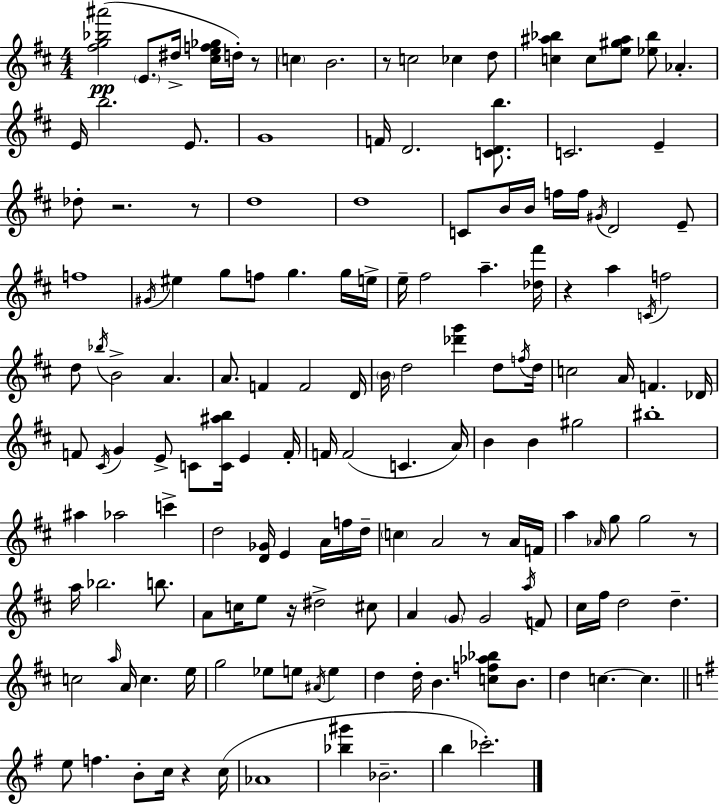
[F#5,G5,Bb5,A#6]/h E4/e. D#5/s [C#5,E5,F5,Gb5]/s D5/s R/e C5/q B4/h. R/e C5/h Cb5/q D5/e [C5,A#5,Bb5]/q C5/e [E5,G#5,A#5]/e [Eb5,Bb5]/e Ab4/q. E4/s B5/h. E4/e. G4/w F4/s D4/h. [C4,D4,B5]/e. C4/h. E4/q Db5/e R/h. R/e D5/w D5/w C4/e B4/s B4/s F5/s F5/s {G#4/s} D4/h E4/e F5/w {G#4/s} E#5/q G5/e F5/e G5/q. G5/s E5/s E5/s F#5/h A5/q. [Db5,F#6]/s R/q A5/q {C4/s} F5/h D5/e {Bb5/s} B4/h A4/q. A4/e. F4/q F4/h D4/s B4/s D5/h [Db6,G6]/q D5/e {F5/s} D5/s C5/h A4/s F4/q. Db4/s F4/e {C#4/s} G4/q E4/e C4/e [C4,A#5,B5]/s E4/q F4/s F4/s F4/h C4/q. A4/s B4/q B4/q G#5/h B#5/w A#5/q Ab5/h C6/q D5/h [D4,Gb4]/s E4/q A4/s F5/s D5/s C5/q A4/h R/e A4/s F4/s A5/q {Ab4/s} G5/e G5/h R/e A5/s Bb5/h. B5/e. A4/e C5/s E5/e R/s D#5/h C#5/e A4/q G4/e G4/h {A5/s} F4/e C#5/s F#5/s D5/h D5/q. C5/h {A5/s} A4/s C5/q. E5/s G5/h Eb5/e E5/e {A#4/s} E5/q D5/q D5/s B4/q. [C5,F5,Ab5,Bb5]/e B4/e. D5/q C5/q. C5/q. E5/e F5/q. B4/e C5/s R/q C5/s Ab4/w [Bb5,G#6]/q Bb4/h. B5/q Cb6/h.